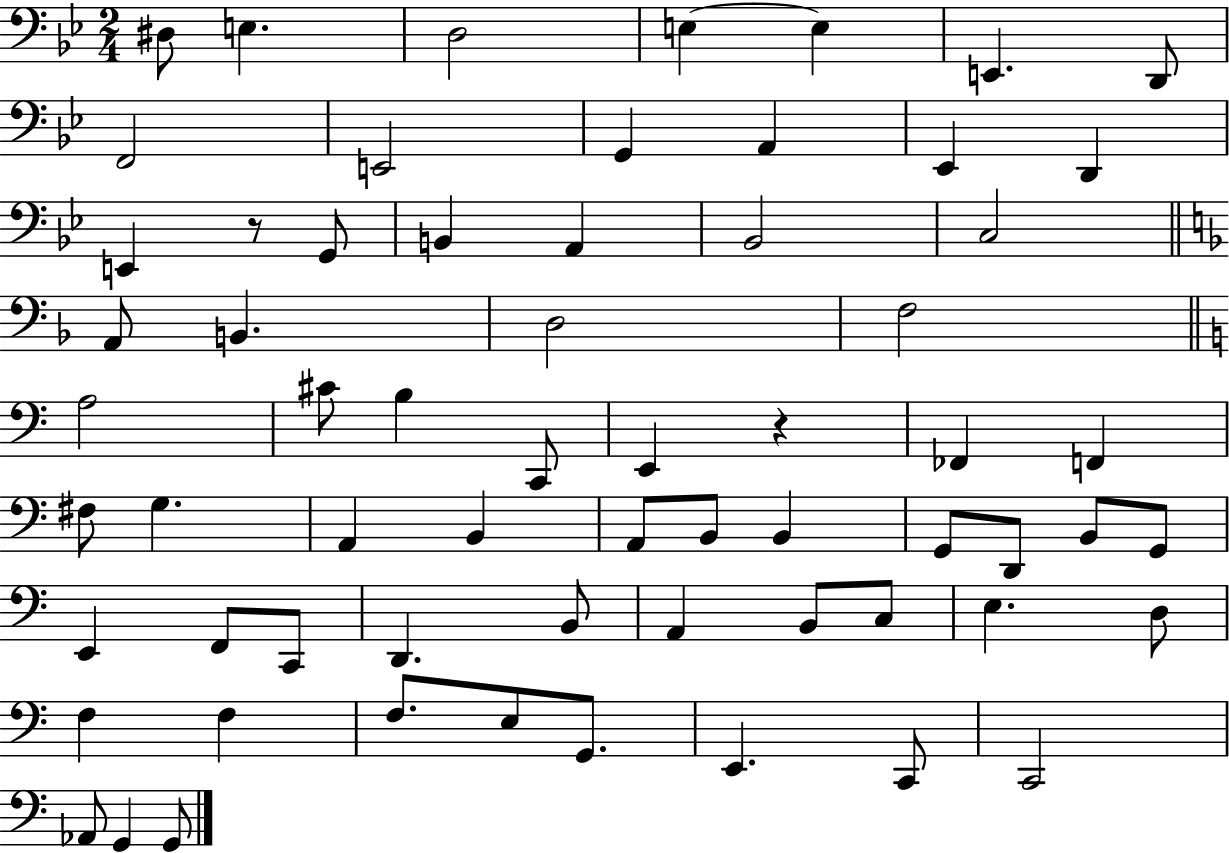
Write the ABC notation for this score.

X:1
T:
M:2/4
L:1/8
K:Bb clef=bass
^D, =E,3 | D,4 | =E,2- =E,2 | =E,,3 D,, |
F,,4 | =E,,4 | G,,2 A,,2 | E,,2 D,,2 |
=E,,2 z G,, | =B,,2 A,,2 | B,,4 | C,4 ||
K:F clef=bass
A,, =B,,3 | D,4 | F,4 ||
K:Am clef=bass
A,4 | ^C B,2 =C,, | E,,2 z2 | _F,,2 =F,,2 |
^F, G,3 | A,,2 B,,2 | A,, B,, B,,2 | G,, D,, B,, G,, |
E,,2 F,, C,, | D,,3 B,, | A,,2 B,, C, | E,3 D, |
F,2 F,2 | F,3/2 E, G,,3/2 | E,,3 C,, | C,,4 |
_A,, G,,2 G,, |]